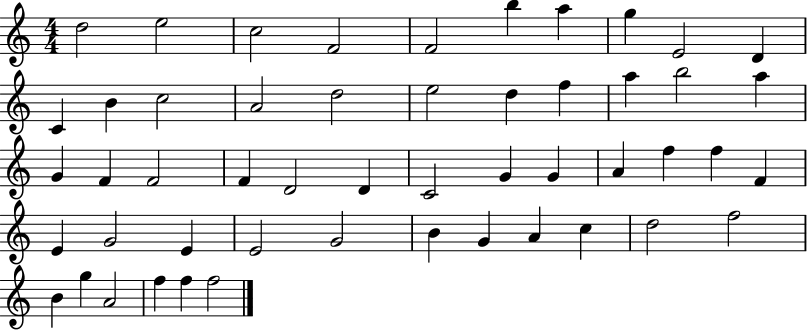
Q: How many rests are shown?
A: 0